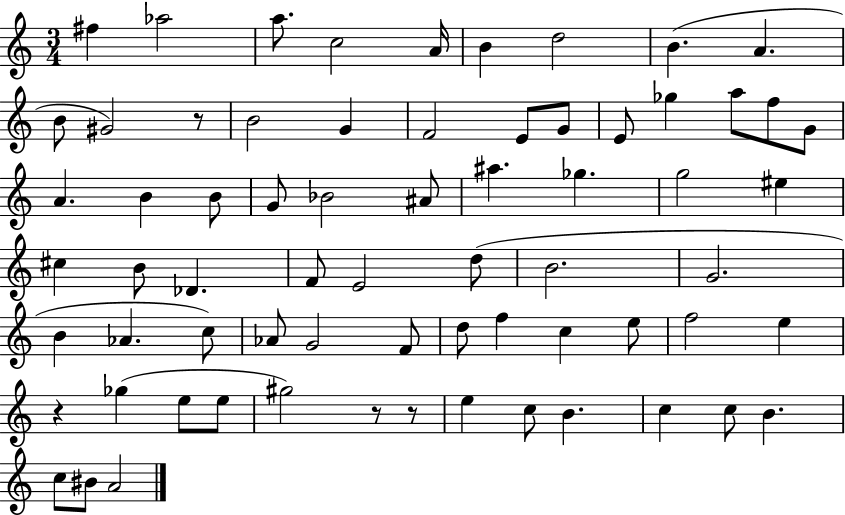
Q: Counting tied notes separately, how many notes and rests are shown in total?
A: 68